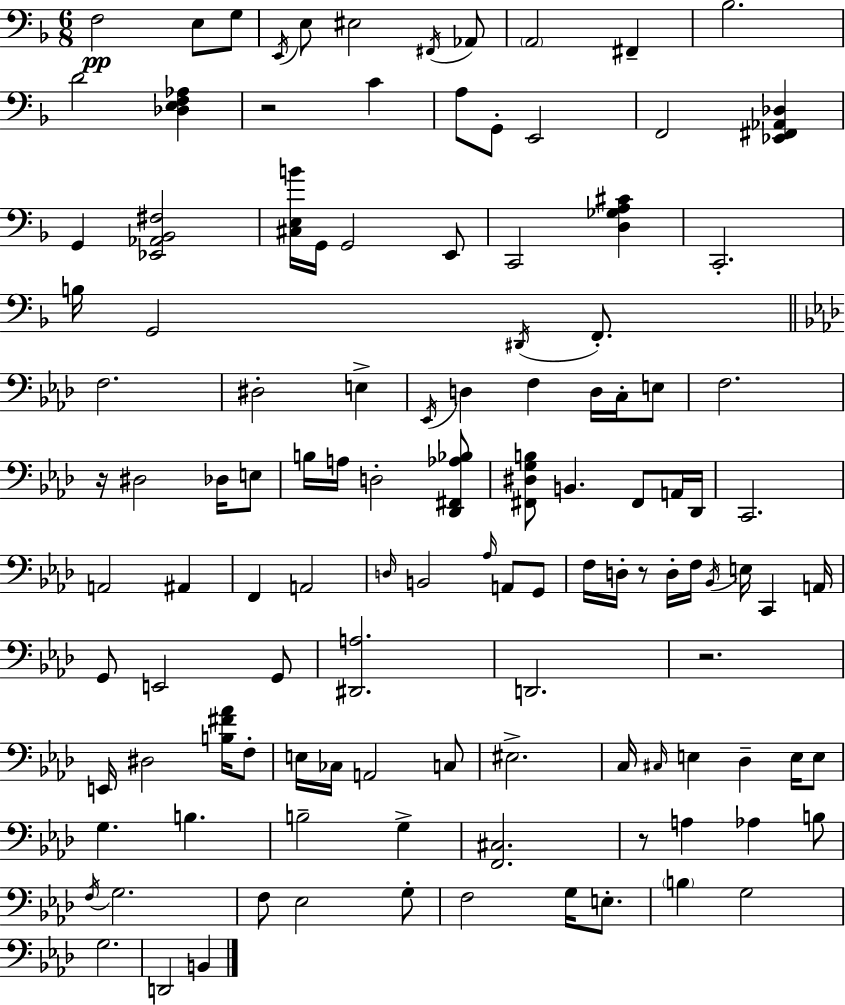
{
  \clef bass
  \numericTimeSignature
  \time 6/8
  \key d \minor
  f2\pp e8 g8 | \acciaccatura { e,16 } e8 eis2 \acciaccatura { fis,16 } aes,8 | \parenthesize a,2 fis,4-- | bes2. | \break d'2 <des e f aes>4 | r2 c'4 | a8 g,8-. e,2 | f,2 <ees, fis, aes, des>4 | \break g,4 <ees, aes, bes, fis>2 | <cis e b'>16 g,16 g,2 e,8 | c,2 <d ges a cis'>4 | c,2.-. | \break b16 g,2 \acciaccatura { dis,16 } f,8.-. | \bar "||" \break \key aes \major f2. | dis2-. e4-> | \acciaccatura { ees,16 } d4 f4 d16 c16-. e8 | f2. | \break r16 dis2 des16 e8 | b16 a16 d2-. <des, fis, aes bes>8 | <fis, dis g b>8 b,4. fis,8 a,16 des,16 | c,2. | \break a,2 ais,4 | f,4 a,2 | \grace { d16 } b,2 \grace { aes16 } a,8 g,8 | f16 d16-. r8 d16-. f16 \acciaccatura { bes,16 } e16 c,4 a,16 | \break g,8 e,2 g,8 | <dis, a>2. | d,2. | r2. | \break e,16 dis2 <b fis' aes'>16 f8-. | e16 ces16 a,2 c8 | eis2.-> | c16 \grace { cis16 } e4 des4-- e16 e8 | \break g4. b4. | b2-- g4-> | <f, cis>2. | r8 a4 aes4 b8 | \break \acciaccatura { f16 } g2. | f8 ees2 g8-. | f2 g16 e8.-. | \parenthesize b4 g2 | \break g2. | d,2 b,4 | \bar "|."
}